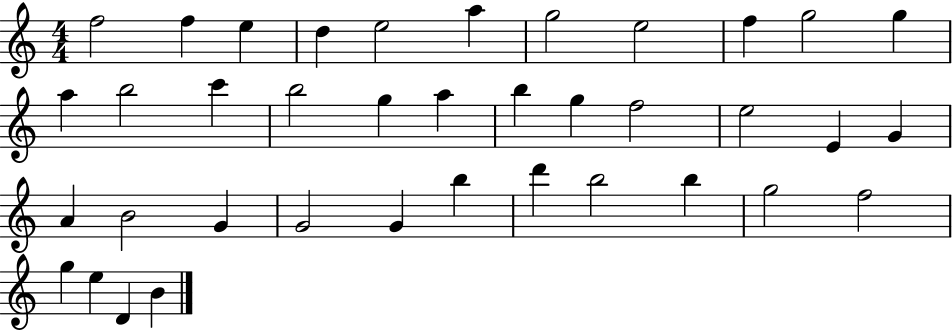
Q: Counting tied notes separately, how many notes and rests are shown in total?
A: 38